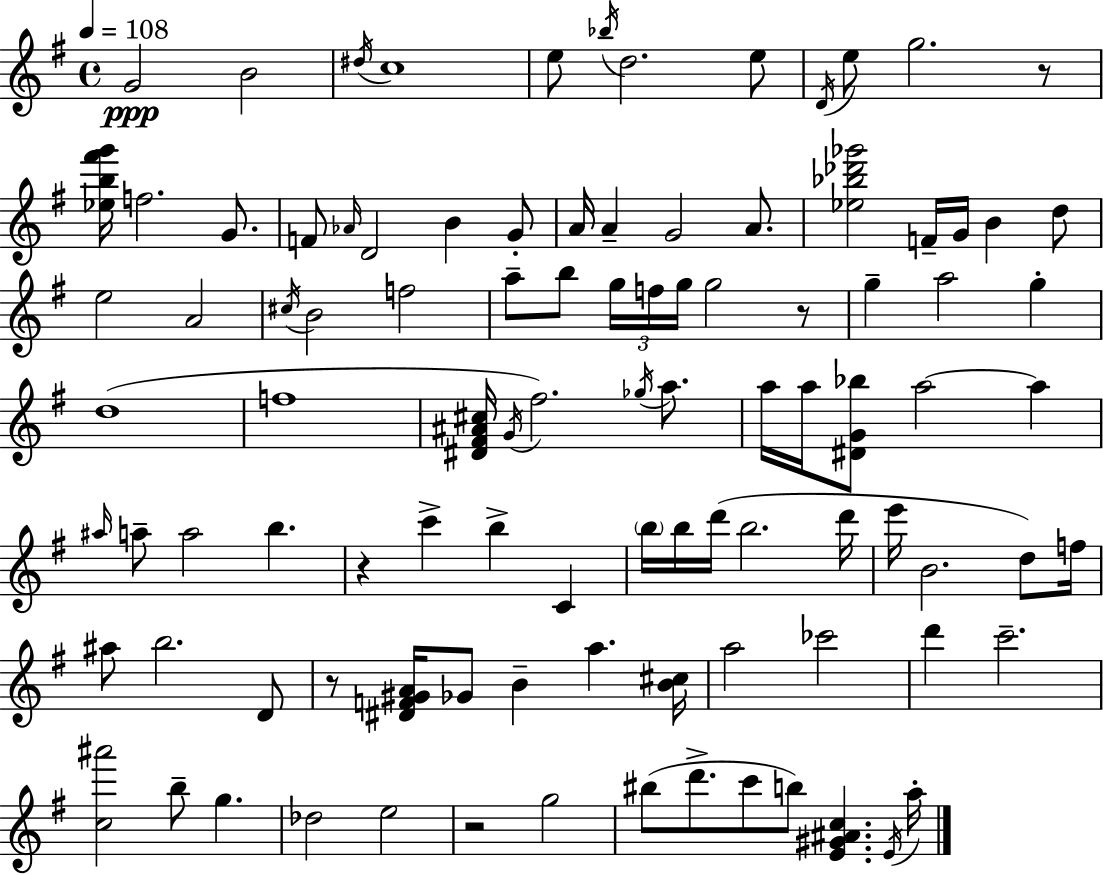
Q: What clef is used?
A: treble